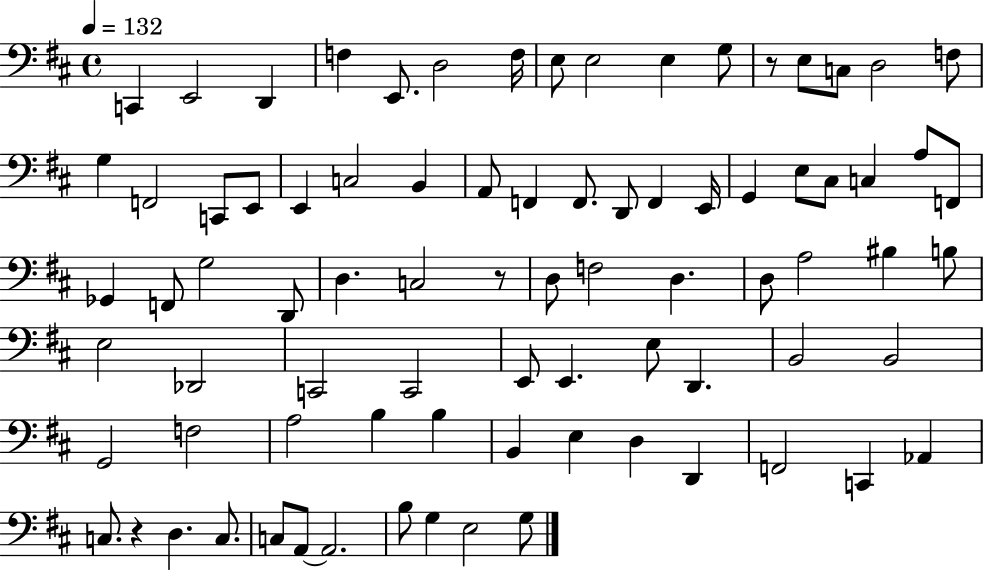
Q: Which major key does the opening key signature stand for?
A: D major